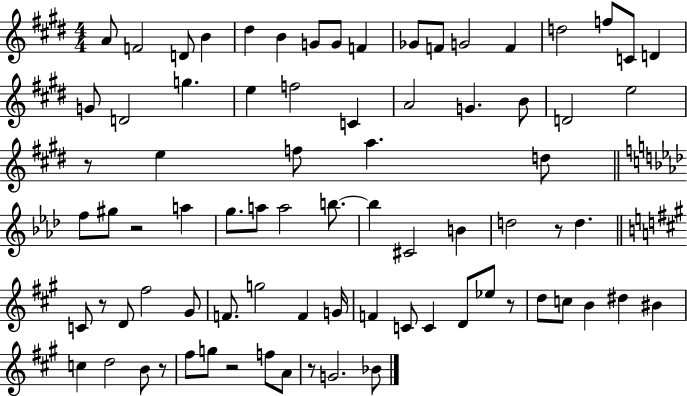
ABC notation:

X:1
T:
M:4/4
L:1/8
K:E
A =F4 =D B2 | d2 B2 =G =G =F2 | _G =F =G4 =F2 | =d4 =f =C =D2 |
=G =D4 =g3 | e2 =f4 =C2 | A4 =G3 B | =D4 e4 |
z e2 =f a3 =d ||
K:Ab
f ^g z4 =a2 | g3/2 =a =a4 =b3/2- | =b2 ^C4 =B2 | =d4 z =d3 ||
K:A
=C z D f4 G | =F3/2 =g4 =F2 =G/2 | =F2 =C =C2 D _e z | d =c B2 ^d2 ^B2 |
=c2 d4 B z | f =g z4 =f A | z =G6 _B |]